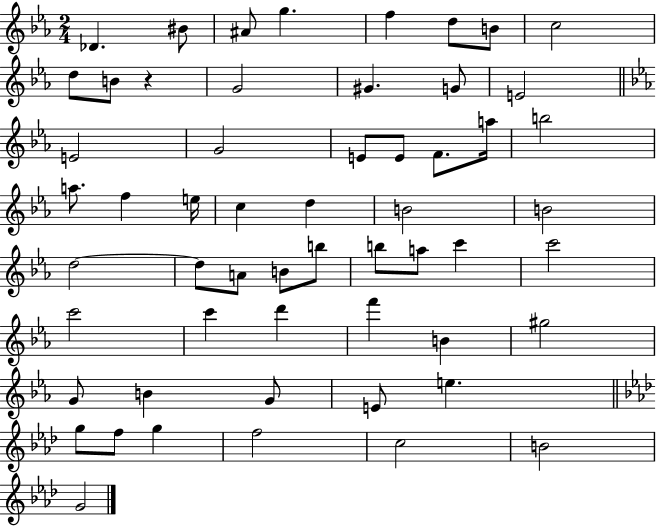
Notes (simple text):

Db4/q. B#4/e A#4/e G5/q. F5/q D5/e B4/e C5/h D5/e B4/e R/q G4/h G#4/q. G4/e E4/h E4/h G4/h E4/e E4/e F4/e. A5/s B5/h A5/e. F5/q E5/s C5/q D5/q B4/h B4/h D5/h D5/e A4/e B4/e B5/e B5/e A5/e C6/q C6/h C6/h C6/q D6/q F6/q B4/q G#5/h G4/e B4/q G4/e E4/e E5/q. G5/e F5/e G5/q F5/h C5/h B4/h G4/h